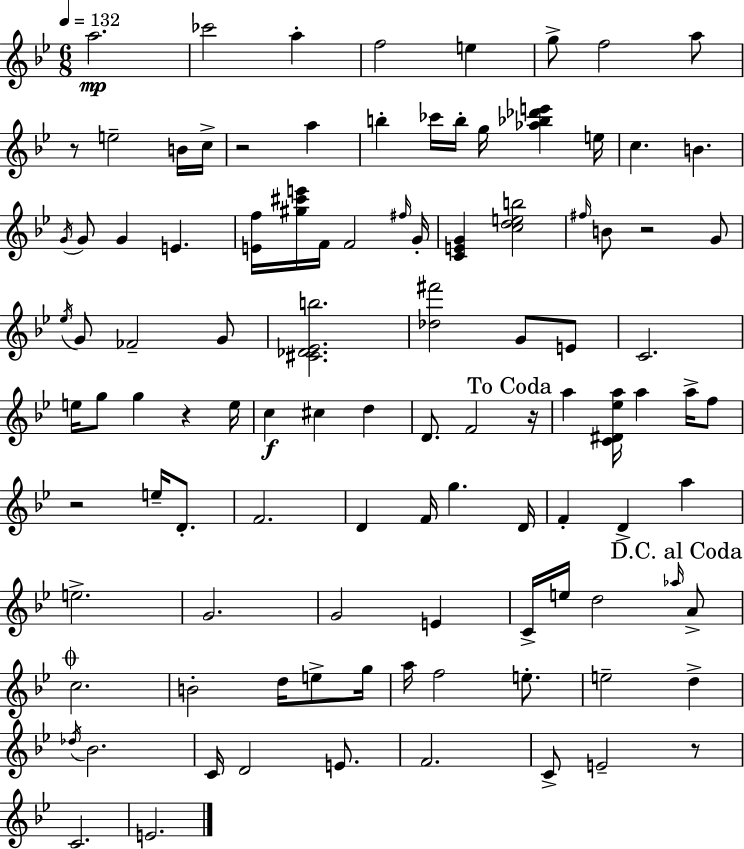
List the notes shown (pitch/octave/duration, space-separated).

A5/h. Cb6/h A5/q F5/h E5/q G5/e F5/h A5/e R/e E5/h B4/s C5/s R/h A5/q B5/q Cb6/s B5/s G5/s [Ab5,Bb5,Db6,E6]/q E5/s C5/q. B4/q. {G4/s} G4/e G4/q E4/q. [E4,F5]/s [G#5,C#6,E6]/s F4/s F4/h {F#5/s} G4/s [C4,E4,G4]/q [C5,D5,E5,B5]/h {F#5/s} B4/e R/h G4/e {Eb5/s} G4/e Fb4/h G4/e [C#4,Db4,Eb4,B5]/h. [Db5,F#6]/h G4/e E4/e C4/h. E5/s G5/e G5/q R/q E5/s C5/q C#5/q D5/q D4/e. F4/h R/s A5/q [C4,D#4,Eb5,A5]/s A5/q A5/s F5/e R/h E5/s D4/e. F4/h. D4/q F4/s G5/q. D4/s F4/q D4/q A5/q E5/h. G4/h. G4/h E4/q C4/s E5/s D5/h {Ab5/s} A4/e C5/h. B4/h D5/s E5/e G5/s A5/s F5/h E5/e. E5/h D5/q {Db5/s} Bb4/h. C4/s D4/h E4/e. F4/h. C4/e E4/h R/e C4/h. E4/h.